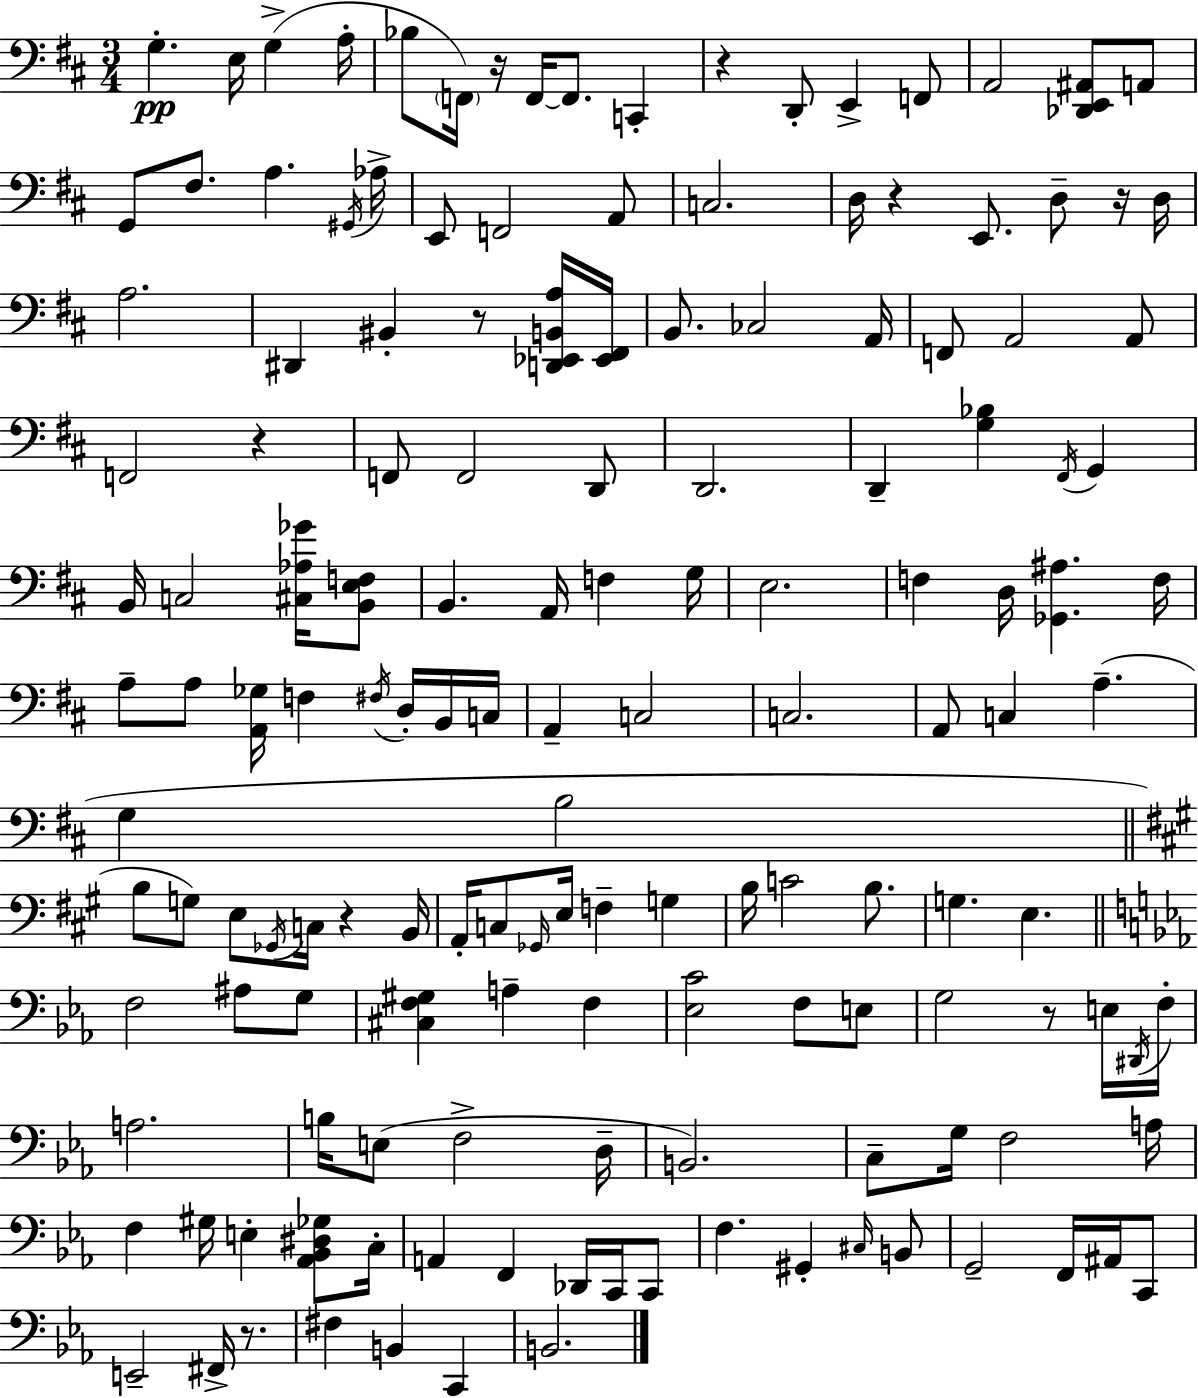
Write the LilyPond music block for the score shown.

{
  \clef bass
  \numericTimeSignature
  \time 3/4
  \key d \major
  g4.-.\pp e16 g4->( a16-. | bes8 \parenthesize f,16) r16 f,16~ f,8. c,4-. | r4 d,8-. e,4-> f,8 | a,2 <des, e, ais,>8 a,8 | \break g,8 fis8. a4. \acciaccatura { gis,16 } aes16-> | e,8 f,2 a,8 | c2. | d16 r4 e,8. d8-- r16 d16 | \break a2. | dis,4 bis,4-. r8 <d, ees, b, a>16 <ees, fis,>16 | b,8. ces2 a,16 | f,8 a,2 a,8 | \break f,2 r4 | f,8 f,2 d,8 | d,2. | d,4-- <g bes>4 \acciaccatura { fis,16 } g,4 | \break b,16 c2 <cis aes ges'>16 <b, e f>8 | b,4. a,16 f4 g16 | e2. | f4 d16 <ges, ais>4. f16 | \break a8-- a8 <a, ges>16 f4 \acciaccatura { fis16 } d16-. b,16 c16 | a,4-- c2 | c2. | a,8 c4 a4.--( | \break g4 b2 | \bar "||" \break \key a \major b8 g8) e8 \acciaccatura { ges,16 } c16 r4 b,16 | a,16-. c8 \grace { ges,16 } e16 f4-- g4 | b16 c'2 b8. | g4. e4. | \break \bar "||" \break \key ees \major f2 ais8 g8 | <cis f gis>4 a4-- f4 | <ees c'>2 f8 e8 | g2 r8 e16 \acciaccatura { dis,16 } f16-. | \break a2. | b16 e8( f2-> d16-- | b,2.) | c8-- g16 f2 a16 | \break f4 gis16 e4-. <aes, bes, dis ges>8 c16-. | a,4 f,4 des,16 c,16 c,8 | f4. gis,4-. \grace { cis16 } b,8 | g,2-- f,16 ais,16 c,8 | \break e,2-- fis,16-> r8. | fis4 b,4 c,4 | b,2. | \bar "|."
}